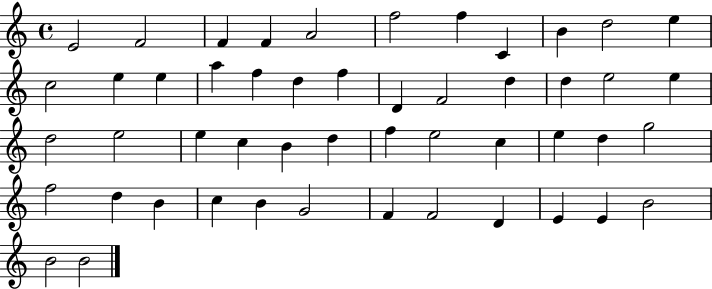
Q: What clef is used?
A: treble